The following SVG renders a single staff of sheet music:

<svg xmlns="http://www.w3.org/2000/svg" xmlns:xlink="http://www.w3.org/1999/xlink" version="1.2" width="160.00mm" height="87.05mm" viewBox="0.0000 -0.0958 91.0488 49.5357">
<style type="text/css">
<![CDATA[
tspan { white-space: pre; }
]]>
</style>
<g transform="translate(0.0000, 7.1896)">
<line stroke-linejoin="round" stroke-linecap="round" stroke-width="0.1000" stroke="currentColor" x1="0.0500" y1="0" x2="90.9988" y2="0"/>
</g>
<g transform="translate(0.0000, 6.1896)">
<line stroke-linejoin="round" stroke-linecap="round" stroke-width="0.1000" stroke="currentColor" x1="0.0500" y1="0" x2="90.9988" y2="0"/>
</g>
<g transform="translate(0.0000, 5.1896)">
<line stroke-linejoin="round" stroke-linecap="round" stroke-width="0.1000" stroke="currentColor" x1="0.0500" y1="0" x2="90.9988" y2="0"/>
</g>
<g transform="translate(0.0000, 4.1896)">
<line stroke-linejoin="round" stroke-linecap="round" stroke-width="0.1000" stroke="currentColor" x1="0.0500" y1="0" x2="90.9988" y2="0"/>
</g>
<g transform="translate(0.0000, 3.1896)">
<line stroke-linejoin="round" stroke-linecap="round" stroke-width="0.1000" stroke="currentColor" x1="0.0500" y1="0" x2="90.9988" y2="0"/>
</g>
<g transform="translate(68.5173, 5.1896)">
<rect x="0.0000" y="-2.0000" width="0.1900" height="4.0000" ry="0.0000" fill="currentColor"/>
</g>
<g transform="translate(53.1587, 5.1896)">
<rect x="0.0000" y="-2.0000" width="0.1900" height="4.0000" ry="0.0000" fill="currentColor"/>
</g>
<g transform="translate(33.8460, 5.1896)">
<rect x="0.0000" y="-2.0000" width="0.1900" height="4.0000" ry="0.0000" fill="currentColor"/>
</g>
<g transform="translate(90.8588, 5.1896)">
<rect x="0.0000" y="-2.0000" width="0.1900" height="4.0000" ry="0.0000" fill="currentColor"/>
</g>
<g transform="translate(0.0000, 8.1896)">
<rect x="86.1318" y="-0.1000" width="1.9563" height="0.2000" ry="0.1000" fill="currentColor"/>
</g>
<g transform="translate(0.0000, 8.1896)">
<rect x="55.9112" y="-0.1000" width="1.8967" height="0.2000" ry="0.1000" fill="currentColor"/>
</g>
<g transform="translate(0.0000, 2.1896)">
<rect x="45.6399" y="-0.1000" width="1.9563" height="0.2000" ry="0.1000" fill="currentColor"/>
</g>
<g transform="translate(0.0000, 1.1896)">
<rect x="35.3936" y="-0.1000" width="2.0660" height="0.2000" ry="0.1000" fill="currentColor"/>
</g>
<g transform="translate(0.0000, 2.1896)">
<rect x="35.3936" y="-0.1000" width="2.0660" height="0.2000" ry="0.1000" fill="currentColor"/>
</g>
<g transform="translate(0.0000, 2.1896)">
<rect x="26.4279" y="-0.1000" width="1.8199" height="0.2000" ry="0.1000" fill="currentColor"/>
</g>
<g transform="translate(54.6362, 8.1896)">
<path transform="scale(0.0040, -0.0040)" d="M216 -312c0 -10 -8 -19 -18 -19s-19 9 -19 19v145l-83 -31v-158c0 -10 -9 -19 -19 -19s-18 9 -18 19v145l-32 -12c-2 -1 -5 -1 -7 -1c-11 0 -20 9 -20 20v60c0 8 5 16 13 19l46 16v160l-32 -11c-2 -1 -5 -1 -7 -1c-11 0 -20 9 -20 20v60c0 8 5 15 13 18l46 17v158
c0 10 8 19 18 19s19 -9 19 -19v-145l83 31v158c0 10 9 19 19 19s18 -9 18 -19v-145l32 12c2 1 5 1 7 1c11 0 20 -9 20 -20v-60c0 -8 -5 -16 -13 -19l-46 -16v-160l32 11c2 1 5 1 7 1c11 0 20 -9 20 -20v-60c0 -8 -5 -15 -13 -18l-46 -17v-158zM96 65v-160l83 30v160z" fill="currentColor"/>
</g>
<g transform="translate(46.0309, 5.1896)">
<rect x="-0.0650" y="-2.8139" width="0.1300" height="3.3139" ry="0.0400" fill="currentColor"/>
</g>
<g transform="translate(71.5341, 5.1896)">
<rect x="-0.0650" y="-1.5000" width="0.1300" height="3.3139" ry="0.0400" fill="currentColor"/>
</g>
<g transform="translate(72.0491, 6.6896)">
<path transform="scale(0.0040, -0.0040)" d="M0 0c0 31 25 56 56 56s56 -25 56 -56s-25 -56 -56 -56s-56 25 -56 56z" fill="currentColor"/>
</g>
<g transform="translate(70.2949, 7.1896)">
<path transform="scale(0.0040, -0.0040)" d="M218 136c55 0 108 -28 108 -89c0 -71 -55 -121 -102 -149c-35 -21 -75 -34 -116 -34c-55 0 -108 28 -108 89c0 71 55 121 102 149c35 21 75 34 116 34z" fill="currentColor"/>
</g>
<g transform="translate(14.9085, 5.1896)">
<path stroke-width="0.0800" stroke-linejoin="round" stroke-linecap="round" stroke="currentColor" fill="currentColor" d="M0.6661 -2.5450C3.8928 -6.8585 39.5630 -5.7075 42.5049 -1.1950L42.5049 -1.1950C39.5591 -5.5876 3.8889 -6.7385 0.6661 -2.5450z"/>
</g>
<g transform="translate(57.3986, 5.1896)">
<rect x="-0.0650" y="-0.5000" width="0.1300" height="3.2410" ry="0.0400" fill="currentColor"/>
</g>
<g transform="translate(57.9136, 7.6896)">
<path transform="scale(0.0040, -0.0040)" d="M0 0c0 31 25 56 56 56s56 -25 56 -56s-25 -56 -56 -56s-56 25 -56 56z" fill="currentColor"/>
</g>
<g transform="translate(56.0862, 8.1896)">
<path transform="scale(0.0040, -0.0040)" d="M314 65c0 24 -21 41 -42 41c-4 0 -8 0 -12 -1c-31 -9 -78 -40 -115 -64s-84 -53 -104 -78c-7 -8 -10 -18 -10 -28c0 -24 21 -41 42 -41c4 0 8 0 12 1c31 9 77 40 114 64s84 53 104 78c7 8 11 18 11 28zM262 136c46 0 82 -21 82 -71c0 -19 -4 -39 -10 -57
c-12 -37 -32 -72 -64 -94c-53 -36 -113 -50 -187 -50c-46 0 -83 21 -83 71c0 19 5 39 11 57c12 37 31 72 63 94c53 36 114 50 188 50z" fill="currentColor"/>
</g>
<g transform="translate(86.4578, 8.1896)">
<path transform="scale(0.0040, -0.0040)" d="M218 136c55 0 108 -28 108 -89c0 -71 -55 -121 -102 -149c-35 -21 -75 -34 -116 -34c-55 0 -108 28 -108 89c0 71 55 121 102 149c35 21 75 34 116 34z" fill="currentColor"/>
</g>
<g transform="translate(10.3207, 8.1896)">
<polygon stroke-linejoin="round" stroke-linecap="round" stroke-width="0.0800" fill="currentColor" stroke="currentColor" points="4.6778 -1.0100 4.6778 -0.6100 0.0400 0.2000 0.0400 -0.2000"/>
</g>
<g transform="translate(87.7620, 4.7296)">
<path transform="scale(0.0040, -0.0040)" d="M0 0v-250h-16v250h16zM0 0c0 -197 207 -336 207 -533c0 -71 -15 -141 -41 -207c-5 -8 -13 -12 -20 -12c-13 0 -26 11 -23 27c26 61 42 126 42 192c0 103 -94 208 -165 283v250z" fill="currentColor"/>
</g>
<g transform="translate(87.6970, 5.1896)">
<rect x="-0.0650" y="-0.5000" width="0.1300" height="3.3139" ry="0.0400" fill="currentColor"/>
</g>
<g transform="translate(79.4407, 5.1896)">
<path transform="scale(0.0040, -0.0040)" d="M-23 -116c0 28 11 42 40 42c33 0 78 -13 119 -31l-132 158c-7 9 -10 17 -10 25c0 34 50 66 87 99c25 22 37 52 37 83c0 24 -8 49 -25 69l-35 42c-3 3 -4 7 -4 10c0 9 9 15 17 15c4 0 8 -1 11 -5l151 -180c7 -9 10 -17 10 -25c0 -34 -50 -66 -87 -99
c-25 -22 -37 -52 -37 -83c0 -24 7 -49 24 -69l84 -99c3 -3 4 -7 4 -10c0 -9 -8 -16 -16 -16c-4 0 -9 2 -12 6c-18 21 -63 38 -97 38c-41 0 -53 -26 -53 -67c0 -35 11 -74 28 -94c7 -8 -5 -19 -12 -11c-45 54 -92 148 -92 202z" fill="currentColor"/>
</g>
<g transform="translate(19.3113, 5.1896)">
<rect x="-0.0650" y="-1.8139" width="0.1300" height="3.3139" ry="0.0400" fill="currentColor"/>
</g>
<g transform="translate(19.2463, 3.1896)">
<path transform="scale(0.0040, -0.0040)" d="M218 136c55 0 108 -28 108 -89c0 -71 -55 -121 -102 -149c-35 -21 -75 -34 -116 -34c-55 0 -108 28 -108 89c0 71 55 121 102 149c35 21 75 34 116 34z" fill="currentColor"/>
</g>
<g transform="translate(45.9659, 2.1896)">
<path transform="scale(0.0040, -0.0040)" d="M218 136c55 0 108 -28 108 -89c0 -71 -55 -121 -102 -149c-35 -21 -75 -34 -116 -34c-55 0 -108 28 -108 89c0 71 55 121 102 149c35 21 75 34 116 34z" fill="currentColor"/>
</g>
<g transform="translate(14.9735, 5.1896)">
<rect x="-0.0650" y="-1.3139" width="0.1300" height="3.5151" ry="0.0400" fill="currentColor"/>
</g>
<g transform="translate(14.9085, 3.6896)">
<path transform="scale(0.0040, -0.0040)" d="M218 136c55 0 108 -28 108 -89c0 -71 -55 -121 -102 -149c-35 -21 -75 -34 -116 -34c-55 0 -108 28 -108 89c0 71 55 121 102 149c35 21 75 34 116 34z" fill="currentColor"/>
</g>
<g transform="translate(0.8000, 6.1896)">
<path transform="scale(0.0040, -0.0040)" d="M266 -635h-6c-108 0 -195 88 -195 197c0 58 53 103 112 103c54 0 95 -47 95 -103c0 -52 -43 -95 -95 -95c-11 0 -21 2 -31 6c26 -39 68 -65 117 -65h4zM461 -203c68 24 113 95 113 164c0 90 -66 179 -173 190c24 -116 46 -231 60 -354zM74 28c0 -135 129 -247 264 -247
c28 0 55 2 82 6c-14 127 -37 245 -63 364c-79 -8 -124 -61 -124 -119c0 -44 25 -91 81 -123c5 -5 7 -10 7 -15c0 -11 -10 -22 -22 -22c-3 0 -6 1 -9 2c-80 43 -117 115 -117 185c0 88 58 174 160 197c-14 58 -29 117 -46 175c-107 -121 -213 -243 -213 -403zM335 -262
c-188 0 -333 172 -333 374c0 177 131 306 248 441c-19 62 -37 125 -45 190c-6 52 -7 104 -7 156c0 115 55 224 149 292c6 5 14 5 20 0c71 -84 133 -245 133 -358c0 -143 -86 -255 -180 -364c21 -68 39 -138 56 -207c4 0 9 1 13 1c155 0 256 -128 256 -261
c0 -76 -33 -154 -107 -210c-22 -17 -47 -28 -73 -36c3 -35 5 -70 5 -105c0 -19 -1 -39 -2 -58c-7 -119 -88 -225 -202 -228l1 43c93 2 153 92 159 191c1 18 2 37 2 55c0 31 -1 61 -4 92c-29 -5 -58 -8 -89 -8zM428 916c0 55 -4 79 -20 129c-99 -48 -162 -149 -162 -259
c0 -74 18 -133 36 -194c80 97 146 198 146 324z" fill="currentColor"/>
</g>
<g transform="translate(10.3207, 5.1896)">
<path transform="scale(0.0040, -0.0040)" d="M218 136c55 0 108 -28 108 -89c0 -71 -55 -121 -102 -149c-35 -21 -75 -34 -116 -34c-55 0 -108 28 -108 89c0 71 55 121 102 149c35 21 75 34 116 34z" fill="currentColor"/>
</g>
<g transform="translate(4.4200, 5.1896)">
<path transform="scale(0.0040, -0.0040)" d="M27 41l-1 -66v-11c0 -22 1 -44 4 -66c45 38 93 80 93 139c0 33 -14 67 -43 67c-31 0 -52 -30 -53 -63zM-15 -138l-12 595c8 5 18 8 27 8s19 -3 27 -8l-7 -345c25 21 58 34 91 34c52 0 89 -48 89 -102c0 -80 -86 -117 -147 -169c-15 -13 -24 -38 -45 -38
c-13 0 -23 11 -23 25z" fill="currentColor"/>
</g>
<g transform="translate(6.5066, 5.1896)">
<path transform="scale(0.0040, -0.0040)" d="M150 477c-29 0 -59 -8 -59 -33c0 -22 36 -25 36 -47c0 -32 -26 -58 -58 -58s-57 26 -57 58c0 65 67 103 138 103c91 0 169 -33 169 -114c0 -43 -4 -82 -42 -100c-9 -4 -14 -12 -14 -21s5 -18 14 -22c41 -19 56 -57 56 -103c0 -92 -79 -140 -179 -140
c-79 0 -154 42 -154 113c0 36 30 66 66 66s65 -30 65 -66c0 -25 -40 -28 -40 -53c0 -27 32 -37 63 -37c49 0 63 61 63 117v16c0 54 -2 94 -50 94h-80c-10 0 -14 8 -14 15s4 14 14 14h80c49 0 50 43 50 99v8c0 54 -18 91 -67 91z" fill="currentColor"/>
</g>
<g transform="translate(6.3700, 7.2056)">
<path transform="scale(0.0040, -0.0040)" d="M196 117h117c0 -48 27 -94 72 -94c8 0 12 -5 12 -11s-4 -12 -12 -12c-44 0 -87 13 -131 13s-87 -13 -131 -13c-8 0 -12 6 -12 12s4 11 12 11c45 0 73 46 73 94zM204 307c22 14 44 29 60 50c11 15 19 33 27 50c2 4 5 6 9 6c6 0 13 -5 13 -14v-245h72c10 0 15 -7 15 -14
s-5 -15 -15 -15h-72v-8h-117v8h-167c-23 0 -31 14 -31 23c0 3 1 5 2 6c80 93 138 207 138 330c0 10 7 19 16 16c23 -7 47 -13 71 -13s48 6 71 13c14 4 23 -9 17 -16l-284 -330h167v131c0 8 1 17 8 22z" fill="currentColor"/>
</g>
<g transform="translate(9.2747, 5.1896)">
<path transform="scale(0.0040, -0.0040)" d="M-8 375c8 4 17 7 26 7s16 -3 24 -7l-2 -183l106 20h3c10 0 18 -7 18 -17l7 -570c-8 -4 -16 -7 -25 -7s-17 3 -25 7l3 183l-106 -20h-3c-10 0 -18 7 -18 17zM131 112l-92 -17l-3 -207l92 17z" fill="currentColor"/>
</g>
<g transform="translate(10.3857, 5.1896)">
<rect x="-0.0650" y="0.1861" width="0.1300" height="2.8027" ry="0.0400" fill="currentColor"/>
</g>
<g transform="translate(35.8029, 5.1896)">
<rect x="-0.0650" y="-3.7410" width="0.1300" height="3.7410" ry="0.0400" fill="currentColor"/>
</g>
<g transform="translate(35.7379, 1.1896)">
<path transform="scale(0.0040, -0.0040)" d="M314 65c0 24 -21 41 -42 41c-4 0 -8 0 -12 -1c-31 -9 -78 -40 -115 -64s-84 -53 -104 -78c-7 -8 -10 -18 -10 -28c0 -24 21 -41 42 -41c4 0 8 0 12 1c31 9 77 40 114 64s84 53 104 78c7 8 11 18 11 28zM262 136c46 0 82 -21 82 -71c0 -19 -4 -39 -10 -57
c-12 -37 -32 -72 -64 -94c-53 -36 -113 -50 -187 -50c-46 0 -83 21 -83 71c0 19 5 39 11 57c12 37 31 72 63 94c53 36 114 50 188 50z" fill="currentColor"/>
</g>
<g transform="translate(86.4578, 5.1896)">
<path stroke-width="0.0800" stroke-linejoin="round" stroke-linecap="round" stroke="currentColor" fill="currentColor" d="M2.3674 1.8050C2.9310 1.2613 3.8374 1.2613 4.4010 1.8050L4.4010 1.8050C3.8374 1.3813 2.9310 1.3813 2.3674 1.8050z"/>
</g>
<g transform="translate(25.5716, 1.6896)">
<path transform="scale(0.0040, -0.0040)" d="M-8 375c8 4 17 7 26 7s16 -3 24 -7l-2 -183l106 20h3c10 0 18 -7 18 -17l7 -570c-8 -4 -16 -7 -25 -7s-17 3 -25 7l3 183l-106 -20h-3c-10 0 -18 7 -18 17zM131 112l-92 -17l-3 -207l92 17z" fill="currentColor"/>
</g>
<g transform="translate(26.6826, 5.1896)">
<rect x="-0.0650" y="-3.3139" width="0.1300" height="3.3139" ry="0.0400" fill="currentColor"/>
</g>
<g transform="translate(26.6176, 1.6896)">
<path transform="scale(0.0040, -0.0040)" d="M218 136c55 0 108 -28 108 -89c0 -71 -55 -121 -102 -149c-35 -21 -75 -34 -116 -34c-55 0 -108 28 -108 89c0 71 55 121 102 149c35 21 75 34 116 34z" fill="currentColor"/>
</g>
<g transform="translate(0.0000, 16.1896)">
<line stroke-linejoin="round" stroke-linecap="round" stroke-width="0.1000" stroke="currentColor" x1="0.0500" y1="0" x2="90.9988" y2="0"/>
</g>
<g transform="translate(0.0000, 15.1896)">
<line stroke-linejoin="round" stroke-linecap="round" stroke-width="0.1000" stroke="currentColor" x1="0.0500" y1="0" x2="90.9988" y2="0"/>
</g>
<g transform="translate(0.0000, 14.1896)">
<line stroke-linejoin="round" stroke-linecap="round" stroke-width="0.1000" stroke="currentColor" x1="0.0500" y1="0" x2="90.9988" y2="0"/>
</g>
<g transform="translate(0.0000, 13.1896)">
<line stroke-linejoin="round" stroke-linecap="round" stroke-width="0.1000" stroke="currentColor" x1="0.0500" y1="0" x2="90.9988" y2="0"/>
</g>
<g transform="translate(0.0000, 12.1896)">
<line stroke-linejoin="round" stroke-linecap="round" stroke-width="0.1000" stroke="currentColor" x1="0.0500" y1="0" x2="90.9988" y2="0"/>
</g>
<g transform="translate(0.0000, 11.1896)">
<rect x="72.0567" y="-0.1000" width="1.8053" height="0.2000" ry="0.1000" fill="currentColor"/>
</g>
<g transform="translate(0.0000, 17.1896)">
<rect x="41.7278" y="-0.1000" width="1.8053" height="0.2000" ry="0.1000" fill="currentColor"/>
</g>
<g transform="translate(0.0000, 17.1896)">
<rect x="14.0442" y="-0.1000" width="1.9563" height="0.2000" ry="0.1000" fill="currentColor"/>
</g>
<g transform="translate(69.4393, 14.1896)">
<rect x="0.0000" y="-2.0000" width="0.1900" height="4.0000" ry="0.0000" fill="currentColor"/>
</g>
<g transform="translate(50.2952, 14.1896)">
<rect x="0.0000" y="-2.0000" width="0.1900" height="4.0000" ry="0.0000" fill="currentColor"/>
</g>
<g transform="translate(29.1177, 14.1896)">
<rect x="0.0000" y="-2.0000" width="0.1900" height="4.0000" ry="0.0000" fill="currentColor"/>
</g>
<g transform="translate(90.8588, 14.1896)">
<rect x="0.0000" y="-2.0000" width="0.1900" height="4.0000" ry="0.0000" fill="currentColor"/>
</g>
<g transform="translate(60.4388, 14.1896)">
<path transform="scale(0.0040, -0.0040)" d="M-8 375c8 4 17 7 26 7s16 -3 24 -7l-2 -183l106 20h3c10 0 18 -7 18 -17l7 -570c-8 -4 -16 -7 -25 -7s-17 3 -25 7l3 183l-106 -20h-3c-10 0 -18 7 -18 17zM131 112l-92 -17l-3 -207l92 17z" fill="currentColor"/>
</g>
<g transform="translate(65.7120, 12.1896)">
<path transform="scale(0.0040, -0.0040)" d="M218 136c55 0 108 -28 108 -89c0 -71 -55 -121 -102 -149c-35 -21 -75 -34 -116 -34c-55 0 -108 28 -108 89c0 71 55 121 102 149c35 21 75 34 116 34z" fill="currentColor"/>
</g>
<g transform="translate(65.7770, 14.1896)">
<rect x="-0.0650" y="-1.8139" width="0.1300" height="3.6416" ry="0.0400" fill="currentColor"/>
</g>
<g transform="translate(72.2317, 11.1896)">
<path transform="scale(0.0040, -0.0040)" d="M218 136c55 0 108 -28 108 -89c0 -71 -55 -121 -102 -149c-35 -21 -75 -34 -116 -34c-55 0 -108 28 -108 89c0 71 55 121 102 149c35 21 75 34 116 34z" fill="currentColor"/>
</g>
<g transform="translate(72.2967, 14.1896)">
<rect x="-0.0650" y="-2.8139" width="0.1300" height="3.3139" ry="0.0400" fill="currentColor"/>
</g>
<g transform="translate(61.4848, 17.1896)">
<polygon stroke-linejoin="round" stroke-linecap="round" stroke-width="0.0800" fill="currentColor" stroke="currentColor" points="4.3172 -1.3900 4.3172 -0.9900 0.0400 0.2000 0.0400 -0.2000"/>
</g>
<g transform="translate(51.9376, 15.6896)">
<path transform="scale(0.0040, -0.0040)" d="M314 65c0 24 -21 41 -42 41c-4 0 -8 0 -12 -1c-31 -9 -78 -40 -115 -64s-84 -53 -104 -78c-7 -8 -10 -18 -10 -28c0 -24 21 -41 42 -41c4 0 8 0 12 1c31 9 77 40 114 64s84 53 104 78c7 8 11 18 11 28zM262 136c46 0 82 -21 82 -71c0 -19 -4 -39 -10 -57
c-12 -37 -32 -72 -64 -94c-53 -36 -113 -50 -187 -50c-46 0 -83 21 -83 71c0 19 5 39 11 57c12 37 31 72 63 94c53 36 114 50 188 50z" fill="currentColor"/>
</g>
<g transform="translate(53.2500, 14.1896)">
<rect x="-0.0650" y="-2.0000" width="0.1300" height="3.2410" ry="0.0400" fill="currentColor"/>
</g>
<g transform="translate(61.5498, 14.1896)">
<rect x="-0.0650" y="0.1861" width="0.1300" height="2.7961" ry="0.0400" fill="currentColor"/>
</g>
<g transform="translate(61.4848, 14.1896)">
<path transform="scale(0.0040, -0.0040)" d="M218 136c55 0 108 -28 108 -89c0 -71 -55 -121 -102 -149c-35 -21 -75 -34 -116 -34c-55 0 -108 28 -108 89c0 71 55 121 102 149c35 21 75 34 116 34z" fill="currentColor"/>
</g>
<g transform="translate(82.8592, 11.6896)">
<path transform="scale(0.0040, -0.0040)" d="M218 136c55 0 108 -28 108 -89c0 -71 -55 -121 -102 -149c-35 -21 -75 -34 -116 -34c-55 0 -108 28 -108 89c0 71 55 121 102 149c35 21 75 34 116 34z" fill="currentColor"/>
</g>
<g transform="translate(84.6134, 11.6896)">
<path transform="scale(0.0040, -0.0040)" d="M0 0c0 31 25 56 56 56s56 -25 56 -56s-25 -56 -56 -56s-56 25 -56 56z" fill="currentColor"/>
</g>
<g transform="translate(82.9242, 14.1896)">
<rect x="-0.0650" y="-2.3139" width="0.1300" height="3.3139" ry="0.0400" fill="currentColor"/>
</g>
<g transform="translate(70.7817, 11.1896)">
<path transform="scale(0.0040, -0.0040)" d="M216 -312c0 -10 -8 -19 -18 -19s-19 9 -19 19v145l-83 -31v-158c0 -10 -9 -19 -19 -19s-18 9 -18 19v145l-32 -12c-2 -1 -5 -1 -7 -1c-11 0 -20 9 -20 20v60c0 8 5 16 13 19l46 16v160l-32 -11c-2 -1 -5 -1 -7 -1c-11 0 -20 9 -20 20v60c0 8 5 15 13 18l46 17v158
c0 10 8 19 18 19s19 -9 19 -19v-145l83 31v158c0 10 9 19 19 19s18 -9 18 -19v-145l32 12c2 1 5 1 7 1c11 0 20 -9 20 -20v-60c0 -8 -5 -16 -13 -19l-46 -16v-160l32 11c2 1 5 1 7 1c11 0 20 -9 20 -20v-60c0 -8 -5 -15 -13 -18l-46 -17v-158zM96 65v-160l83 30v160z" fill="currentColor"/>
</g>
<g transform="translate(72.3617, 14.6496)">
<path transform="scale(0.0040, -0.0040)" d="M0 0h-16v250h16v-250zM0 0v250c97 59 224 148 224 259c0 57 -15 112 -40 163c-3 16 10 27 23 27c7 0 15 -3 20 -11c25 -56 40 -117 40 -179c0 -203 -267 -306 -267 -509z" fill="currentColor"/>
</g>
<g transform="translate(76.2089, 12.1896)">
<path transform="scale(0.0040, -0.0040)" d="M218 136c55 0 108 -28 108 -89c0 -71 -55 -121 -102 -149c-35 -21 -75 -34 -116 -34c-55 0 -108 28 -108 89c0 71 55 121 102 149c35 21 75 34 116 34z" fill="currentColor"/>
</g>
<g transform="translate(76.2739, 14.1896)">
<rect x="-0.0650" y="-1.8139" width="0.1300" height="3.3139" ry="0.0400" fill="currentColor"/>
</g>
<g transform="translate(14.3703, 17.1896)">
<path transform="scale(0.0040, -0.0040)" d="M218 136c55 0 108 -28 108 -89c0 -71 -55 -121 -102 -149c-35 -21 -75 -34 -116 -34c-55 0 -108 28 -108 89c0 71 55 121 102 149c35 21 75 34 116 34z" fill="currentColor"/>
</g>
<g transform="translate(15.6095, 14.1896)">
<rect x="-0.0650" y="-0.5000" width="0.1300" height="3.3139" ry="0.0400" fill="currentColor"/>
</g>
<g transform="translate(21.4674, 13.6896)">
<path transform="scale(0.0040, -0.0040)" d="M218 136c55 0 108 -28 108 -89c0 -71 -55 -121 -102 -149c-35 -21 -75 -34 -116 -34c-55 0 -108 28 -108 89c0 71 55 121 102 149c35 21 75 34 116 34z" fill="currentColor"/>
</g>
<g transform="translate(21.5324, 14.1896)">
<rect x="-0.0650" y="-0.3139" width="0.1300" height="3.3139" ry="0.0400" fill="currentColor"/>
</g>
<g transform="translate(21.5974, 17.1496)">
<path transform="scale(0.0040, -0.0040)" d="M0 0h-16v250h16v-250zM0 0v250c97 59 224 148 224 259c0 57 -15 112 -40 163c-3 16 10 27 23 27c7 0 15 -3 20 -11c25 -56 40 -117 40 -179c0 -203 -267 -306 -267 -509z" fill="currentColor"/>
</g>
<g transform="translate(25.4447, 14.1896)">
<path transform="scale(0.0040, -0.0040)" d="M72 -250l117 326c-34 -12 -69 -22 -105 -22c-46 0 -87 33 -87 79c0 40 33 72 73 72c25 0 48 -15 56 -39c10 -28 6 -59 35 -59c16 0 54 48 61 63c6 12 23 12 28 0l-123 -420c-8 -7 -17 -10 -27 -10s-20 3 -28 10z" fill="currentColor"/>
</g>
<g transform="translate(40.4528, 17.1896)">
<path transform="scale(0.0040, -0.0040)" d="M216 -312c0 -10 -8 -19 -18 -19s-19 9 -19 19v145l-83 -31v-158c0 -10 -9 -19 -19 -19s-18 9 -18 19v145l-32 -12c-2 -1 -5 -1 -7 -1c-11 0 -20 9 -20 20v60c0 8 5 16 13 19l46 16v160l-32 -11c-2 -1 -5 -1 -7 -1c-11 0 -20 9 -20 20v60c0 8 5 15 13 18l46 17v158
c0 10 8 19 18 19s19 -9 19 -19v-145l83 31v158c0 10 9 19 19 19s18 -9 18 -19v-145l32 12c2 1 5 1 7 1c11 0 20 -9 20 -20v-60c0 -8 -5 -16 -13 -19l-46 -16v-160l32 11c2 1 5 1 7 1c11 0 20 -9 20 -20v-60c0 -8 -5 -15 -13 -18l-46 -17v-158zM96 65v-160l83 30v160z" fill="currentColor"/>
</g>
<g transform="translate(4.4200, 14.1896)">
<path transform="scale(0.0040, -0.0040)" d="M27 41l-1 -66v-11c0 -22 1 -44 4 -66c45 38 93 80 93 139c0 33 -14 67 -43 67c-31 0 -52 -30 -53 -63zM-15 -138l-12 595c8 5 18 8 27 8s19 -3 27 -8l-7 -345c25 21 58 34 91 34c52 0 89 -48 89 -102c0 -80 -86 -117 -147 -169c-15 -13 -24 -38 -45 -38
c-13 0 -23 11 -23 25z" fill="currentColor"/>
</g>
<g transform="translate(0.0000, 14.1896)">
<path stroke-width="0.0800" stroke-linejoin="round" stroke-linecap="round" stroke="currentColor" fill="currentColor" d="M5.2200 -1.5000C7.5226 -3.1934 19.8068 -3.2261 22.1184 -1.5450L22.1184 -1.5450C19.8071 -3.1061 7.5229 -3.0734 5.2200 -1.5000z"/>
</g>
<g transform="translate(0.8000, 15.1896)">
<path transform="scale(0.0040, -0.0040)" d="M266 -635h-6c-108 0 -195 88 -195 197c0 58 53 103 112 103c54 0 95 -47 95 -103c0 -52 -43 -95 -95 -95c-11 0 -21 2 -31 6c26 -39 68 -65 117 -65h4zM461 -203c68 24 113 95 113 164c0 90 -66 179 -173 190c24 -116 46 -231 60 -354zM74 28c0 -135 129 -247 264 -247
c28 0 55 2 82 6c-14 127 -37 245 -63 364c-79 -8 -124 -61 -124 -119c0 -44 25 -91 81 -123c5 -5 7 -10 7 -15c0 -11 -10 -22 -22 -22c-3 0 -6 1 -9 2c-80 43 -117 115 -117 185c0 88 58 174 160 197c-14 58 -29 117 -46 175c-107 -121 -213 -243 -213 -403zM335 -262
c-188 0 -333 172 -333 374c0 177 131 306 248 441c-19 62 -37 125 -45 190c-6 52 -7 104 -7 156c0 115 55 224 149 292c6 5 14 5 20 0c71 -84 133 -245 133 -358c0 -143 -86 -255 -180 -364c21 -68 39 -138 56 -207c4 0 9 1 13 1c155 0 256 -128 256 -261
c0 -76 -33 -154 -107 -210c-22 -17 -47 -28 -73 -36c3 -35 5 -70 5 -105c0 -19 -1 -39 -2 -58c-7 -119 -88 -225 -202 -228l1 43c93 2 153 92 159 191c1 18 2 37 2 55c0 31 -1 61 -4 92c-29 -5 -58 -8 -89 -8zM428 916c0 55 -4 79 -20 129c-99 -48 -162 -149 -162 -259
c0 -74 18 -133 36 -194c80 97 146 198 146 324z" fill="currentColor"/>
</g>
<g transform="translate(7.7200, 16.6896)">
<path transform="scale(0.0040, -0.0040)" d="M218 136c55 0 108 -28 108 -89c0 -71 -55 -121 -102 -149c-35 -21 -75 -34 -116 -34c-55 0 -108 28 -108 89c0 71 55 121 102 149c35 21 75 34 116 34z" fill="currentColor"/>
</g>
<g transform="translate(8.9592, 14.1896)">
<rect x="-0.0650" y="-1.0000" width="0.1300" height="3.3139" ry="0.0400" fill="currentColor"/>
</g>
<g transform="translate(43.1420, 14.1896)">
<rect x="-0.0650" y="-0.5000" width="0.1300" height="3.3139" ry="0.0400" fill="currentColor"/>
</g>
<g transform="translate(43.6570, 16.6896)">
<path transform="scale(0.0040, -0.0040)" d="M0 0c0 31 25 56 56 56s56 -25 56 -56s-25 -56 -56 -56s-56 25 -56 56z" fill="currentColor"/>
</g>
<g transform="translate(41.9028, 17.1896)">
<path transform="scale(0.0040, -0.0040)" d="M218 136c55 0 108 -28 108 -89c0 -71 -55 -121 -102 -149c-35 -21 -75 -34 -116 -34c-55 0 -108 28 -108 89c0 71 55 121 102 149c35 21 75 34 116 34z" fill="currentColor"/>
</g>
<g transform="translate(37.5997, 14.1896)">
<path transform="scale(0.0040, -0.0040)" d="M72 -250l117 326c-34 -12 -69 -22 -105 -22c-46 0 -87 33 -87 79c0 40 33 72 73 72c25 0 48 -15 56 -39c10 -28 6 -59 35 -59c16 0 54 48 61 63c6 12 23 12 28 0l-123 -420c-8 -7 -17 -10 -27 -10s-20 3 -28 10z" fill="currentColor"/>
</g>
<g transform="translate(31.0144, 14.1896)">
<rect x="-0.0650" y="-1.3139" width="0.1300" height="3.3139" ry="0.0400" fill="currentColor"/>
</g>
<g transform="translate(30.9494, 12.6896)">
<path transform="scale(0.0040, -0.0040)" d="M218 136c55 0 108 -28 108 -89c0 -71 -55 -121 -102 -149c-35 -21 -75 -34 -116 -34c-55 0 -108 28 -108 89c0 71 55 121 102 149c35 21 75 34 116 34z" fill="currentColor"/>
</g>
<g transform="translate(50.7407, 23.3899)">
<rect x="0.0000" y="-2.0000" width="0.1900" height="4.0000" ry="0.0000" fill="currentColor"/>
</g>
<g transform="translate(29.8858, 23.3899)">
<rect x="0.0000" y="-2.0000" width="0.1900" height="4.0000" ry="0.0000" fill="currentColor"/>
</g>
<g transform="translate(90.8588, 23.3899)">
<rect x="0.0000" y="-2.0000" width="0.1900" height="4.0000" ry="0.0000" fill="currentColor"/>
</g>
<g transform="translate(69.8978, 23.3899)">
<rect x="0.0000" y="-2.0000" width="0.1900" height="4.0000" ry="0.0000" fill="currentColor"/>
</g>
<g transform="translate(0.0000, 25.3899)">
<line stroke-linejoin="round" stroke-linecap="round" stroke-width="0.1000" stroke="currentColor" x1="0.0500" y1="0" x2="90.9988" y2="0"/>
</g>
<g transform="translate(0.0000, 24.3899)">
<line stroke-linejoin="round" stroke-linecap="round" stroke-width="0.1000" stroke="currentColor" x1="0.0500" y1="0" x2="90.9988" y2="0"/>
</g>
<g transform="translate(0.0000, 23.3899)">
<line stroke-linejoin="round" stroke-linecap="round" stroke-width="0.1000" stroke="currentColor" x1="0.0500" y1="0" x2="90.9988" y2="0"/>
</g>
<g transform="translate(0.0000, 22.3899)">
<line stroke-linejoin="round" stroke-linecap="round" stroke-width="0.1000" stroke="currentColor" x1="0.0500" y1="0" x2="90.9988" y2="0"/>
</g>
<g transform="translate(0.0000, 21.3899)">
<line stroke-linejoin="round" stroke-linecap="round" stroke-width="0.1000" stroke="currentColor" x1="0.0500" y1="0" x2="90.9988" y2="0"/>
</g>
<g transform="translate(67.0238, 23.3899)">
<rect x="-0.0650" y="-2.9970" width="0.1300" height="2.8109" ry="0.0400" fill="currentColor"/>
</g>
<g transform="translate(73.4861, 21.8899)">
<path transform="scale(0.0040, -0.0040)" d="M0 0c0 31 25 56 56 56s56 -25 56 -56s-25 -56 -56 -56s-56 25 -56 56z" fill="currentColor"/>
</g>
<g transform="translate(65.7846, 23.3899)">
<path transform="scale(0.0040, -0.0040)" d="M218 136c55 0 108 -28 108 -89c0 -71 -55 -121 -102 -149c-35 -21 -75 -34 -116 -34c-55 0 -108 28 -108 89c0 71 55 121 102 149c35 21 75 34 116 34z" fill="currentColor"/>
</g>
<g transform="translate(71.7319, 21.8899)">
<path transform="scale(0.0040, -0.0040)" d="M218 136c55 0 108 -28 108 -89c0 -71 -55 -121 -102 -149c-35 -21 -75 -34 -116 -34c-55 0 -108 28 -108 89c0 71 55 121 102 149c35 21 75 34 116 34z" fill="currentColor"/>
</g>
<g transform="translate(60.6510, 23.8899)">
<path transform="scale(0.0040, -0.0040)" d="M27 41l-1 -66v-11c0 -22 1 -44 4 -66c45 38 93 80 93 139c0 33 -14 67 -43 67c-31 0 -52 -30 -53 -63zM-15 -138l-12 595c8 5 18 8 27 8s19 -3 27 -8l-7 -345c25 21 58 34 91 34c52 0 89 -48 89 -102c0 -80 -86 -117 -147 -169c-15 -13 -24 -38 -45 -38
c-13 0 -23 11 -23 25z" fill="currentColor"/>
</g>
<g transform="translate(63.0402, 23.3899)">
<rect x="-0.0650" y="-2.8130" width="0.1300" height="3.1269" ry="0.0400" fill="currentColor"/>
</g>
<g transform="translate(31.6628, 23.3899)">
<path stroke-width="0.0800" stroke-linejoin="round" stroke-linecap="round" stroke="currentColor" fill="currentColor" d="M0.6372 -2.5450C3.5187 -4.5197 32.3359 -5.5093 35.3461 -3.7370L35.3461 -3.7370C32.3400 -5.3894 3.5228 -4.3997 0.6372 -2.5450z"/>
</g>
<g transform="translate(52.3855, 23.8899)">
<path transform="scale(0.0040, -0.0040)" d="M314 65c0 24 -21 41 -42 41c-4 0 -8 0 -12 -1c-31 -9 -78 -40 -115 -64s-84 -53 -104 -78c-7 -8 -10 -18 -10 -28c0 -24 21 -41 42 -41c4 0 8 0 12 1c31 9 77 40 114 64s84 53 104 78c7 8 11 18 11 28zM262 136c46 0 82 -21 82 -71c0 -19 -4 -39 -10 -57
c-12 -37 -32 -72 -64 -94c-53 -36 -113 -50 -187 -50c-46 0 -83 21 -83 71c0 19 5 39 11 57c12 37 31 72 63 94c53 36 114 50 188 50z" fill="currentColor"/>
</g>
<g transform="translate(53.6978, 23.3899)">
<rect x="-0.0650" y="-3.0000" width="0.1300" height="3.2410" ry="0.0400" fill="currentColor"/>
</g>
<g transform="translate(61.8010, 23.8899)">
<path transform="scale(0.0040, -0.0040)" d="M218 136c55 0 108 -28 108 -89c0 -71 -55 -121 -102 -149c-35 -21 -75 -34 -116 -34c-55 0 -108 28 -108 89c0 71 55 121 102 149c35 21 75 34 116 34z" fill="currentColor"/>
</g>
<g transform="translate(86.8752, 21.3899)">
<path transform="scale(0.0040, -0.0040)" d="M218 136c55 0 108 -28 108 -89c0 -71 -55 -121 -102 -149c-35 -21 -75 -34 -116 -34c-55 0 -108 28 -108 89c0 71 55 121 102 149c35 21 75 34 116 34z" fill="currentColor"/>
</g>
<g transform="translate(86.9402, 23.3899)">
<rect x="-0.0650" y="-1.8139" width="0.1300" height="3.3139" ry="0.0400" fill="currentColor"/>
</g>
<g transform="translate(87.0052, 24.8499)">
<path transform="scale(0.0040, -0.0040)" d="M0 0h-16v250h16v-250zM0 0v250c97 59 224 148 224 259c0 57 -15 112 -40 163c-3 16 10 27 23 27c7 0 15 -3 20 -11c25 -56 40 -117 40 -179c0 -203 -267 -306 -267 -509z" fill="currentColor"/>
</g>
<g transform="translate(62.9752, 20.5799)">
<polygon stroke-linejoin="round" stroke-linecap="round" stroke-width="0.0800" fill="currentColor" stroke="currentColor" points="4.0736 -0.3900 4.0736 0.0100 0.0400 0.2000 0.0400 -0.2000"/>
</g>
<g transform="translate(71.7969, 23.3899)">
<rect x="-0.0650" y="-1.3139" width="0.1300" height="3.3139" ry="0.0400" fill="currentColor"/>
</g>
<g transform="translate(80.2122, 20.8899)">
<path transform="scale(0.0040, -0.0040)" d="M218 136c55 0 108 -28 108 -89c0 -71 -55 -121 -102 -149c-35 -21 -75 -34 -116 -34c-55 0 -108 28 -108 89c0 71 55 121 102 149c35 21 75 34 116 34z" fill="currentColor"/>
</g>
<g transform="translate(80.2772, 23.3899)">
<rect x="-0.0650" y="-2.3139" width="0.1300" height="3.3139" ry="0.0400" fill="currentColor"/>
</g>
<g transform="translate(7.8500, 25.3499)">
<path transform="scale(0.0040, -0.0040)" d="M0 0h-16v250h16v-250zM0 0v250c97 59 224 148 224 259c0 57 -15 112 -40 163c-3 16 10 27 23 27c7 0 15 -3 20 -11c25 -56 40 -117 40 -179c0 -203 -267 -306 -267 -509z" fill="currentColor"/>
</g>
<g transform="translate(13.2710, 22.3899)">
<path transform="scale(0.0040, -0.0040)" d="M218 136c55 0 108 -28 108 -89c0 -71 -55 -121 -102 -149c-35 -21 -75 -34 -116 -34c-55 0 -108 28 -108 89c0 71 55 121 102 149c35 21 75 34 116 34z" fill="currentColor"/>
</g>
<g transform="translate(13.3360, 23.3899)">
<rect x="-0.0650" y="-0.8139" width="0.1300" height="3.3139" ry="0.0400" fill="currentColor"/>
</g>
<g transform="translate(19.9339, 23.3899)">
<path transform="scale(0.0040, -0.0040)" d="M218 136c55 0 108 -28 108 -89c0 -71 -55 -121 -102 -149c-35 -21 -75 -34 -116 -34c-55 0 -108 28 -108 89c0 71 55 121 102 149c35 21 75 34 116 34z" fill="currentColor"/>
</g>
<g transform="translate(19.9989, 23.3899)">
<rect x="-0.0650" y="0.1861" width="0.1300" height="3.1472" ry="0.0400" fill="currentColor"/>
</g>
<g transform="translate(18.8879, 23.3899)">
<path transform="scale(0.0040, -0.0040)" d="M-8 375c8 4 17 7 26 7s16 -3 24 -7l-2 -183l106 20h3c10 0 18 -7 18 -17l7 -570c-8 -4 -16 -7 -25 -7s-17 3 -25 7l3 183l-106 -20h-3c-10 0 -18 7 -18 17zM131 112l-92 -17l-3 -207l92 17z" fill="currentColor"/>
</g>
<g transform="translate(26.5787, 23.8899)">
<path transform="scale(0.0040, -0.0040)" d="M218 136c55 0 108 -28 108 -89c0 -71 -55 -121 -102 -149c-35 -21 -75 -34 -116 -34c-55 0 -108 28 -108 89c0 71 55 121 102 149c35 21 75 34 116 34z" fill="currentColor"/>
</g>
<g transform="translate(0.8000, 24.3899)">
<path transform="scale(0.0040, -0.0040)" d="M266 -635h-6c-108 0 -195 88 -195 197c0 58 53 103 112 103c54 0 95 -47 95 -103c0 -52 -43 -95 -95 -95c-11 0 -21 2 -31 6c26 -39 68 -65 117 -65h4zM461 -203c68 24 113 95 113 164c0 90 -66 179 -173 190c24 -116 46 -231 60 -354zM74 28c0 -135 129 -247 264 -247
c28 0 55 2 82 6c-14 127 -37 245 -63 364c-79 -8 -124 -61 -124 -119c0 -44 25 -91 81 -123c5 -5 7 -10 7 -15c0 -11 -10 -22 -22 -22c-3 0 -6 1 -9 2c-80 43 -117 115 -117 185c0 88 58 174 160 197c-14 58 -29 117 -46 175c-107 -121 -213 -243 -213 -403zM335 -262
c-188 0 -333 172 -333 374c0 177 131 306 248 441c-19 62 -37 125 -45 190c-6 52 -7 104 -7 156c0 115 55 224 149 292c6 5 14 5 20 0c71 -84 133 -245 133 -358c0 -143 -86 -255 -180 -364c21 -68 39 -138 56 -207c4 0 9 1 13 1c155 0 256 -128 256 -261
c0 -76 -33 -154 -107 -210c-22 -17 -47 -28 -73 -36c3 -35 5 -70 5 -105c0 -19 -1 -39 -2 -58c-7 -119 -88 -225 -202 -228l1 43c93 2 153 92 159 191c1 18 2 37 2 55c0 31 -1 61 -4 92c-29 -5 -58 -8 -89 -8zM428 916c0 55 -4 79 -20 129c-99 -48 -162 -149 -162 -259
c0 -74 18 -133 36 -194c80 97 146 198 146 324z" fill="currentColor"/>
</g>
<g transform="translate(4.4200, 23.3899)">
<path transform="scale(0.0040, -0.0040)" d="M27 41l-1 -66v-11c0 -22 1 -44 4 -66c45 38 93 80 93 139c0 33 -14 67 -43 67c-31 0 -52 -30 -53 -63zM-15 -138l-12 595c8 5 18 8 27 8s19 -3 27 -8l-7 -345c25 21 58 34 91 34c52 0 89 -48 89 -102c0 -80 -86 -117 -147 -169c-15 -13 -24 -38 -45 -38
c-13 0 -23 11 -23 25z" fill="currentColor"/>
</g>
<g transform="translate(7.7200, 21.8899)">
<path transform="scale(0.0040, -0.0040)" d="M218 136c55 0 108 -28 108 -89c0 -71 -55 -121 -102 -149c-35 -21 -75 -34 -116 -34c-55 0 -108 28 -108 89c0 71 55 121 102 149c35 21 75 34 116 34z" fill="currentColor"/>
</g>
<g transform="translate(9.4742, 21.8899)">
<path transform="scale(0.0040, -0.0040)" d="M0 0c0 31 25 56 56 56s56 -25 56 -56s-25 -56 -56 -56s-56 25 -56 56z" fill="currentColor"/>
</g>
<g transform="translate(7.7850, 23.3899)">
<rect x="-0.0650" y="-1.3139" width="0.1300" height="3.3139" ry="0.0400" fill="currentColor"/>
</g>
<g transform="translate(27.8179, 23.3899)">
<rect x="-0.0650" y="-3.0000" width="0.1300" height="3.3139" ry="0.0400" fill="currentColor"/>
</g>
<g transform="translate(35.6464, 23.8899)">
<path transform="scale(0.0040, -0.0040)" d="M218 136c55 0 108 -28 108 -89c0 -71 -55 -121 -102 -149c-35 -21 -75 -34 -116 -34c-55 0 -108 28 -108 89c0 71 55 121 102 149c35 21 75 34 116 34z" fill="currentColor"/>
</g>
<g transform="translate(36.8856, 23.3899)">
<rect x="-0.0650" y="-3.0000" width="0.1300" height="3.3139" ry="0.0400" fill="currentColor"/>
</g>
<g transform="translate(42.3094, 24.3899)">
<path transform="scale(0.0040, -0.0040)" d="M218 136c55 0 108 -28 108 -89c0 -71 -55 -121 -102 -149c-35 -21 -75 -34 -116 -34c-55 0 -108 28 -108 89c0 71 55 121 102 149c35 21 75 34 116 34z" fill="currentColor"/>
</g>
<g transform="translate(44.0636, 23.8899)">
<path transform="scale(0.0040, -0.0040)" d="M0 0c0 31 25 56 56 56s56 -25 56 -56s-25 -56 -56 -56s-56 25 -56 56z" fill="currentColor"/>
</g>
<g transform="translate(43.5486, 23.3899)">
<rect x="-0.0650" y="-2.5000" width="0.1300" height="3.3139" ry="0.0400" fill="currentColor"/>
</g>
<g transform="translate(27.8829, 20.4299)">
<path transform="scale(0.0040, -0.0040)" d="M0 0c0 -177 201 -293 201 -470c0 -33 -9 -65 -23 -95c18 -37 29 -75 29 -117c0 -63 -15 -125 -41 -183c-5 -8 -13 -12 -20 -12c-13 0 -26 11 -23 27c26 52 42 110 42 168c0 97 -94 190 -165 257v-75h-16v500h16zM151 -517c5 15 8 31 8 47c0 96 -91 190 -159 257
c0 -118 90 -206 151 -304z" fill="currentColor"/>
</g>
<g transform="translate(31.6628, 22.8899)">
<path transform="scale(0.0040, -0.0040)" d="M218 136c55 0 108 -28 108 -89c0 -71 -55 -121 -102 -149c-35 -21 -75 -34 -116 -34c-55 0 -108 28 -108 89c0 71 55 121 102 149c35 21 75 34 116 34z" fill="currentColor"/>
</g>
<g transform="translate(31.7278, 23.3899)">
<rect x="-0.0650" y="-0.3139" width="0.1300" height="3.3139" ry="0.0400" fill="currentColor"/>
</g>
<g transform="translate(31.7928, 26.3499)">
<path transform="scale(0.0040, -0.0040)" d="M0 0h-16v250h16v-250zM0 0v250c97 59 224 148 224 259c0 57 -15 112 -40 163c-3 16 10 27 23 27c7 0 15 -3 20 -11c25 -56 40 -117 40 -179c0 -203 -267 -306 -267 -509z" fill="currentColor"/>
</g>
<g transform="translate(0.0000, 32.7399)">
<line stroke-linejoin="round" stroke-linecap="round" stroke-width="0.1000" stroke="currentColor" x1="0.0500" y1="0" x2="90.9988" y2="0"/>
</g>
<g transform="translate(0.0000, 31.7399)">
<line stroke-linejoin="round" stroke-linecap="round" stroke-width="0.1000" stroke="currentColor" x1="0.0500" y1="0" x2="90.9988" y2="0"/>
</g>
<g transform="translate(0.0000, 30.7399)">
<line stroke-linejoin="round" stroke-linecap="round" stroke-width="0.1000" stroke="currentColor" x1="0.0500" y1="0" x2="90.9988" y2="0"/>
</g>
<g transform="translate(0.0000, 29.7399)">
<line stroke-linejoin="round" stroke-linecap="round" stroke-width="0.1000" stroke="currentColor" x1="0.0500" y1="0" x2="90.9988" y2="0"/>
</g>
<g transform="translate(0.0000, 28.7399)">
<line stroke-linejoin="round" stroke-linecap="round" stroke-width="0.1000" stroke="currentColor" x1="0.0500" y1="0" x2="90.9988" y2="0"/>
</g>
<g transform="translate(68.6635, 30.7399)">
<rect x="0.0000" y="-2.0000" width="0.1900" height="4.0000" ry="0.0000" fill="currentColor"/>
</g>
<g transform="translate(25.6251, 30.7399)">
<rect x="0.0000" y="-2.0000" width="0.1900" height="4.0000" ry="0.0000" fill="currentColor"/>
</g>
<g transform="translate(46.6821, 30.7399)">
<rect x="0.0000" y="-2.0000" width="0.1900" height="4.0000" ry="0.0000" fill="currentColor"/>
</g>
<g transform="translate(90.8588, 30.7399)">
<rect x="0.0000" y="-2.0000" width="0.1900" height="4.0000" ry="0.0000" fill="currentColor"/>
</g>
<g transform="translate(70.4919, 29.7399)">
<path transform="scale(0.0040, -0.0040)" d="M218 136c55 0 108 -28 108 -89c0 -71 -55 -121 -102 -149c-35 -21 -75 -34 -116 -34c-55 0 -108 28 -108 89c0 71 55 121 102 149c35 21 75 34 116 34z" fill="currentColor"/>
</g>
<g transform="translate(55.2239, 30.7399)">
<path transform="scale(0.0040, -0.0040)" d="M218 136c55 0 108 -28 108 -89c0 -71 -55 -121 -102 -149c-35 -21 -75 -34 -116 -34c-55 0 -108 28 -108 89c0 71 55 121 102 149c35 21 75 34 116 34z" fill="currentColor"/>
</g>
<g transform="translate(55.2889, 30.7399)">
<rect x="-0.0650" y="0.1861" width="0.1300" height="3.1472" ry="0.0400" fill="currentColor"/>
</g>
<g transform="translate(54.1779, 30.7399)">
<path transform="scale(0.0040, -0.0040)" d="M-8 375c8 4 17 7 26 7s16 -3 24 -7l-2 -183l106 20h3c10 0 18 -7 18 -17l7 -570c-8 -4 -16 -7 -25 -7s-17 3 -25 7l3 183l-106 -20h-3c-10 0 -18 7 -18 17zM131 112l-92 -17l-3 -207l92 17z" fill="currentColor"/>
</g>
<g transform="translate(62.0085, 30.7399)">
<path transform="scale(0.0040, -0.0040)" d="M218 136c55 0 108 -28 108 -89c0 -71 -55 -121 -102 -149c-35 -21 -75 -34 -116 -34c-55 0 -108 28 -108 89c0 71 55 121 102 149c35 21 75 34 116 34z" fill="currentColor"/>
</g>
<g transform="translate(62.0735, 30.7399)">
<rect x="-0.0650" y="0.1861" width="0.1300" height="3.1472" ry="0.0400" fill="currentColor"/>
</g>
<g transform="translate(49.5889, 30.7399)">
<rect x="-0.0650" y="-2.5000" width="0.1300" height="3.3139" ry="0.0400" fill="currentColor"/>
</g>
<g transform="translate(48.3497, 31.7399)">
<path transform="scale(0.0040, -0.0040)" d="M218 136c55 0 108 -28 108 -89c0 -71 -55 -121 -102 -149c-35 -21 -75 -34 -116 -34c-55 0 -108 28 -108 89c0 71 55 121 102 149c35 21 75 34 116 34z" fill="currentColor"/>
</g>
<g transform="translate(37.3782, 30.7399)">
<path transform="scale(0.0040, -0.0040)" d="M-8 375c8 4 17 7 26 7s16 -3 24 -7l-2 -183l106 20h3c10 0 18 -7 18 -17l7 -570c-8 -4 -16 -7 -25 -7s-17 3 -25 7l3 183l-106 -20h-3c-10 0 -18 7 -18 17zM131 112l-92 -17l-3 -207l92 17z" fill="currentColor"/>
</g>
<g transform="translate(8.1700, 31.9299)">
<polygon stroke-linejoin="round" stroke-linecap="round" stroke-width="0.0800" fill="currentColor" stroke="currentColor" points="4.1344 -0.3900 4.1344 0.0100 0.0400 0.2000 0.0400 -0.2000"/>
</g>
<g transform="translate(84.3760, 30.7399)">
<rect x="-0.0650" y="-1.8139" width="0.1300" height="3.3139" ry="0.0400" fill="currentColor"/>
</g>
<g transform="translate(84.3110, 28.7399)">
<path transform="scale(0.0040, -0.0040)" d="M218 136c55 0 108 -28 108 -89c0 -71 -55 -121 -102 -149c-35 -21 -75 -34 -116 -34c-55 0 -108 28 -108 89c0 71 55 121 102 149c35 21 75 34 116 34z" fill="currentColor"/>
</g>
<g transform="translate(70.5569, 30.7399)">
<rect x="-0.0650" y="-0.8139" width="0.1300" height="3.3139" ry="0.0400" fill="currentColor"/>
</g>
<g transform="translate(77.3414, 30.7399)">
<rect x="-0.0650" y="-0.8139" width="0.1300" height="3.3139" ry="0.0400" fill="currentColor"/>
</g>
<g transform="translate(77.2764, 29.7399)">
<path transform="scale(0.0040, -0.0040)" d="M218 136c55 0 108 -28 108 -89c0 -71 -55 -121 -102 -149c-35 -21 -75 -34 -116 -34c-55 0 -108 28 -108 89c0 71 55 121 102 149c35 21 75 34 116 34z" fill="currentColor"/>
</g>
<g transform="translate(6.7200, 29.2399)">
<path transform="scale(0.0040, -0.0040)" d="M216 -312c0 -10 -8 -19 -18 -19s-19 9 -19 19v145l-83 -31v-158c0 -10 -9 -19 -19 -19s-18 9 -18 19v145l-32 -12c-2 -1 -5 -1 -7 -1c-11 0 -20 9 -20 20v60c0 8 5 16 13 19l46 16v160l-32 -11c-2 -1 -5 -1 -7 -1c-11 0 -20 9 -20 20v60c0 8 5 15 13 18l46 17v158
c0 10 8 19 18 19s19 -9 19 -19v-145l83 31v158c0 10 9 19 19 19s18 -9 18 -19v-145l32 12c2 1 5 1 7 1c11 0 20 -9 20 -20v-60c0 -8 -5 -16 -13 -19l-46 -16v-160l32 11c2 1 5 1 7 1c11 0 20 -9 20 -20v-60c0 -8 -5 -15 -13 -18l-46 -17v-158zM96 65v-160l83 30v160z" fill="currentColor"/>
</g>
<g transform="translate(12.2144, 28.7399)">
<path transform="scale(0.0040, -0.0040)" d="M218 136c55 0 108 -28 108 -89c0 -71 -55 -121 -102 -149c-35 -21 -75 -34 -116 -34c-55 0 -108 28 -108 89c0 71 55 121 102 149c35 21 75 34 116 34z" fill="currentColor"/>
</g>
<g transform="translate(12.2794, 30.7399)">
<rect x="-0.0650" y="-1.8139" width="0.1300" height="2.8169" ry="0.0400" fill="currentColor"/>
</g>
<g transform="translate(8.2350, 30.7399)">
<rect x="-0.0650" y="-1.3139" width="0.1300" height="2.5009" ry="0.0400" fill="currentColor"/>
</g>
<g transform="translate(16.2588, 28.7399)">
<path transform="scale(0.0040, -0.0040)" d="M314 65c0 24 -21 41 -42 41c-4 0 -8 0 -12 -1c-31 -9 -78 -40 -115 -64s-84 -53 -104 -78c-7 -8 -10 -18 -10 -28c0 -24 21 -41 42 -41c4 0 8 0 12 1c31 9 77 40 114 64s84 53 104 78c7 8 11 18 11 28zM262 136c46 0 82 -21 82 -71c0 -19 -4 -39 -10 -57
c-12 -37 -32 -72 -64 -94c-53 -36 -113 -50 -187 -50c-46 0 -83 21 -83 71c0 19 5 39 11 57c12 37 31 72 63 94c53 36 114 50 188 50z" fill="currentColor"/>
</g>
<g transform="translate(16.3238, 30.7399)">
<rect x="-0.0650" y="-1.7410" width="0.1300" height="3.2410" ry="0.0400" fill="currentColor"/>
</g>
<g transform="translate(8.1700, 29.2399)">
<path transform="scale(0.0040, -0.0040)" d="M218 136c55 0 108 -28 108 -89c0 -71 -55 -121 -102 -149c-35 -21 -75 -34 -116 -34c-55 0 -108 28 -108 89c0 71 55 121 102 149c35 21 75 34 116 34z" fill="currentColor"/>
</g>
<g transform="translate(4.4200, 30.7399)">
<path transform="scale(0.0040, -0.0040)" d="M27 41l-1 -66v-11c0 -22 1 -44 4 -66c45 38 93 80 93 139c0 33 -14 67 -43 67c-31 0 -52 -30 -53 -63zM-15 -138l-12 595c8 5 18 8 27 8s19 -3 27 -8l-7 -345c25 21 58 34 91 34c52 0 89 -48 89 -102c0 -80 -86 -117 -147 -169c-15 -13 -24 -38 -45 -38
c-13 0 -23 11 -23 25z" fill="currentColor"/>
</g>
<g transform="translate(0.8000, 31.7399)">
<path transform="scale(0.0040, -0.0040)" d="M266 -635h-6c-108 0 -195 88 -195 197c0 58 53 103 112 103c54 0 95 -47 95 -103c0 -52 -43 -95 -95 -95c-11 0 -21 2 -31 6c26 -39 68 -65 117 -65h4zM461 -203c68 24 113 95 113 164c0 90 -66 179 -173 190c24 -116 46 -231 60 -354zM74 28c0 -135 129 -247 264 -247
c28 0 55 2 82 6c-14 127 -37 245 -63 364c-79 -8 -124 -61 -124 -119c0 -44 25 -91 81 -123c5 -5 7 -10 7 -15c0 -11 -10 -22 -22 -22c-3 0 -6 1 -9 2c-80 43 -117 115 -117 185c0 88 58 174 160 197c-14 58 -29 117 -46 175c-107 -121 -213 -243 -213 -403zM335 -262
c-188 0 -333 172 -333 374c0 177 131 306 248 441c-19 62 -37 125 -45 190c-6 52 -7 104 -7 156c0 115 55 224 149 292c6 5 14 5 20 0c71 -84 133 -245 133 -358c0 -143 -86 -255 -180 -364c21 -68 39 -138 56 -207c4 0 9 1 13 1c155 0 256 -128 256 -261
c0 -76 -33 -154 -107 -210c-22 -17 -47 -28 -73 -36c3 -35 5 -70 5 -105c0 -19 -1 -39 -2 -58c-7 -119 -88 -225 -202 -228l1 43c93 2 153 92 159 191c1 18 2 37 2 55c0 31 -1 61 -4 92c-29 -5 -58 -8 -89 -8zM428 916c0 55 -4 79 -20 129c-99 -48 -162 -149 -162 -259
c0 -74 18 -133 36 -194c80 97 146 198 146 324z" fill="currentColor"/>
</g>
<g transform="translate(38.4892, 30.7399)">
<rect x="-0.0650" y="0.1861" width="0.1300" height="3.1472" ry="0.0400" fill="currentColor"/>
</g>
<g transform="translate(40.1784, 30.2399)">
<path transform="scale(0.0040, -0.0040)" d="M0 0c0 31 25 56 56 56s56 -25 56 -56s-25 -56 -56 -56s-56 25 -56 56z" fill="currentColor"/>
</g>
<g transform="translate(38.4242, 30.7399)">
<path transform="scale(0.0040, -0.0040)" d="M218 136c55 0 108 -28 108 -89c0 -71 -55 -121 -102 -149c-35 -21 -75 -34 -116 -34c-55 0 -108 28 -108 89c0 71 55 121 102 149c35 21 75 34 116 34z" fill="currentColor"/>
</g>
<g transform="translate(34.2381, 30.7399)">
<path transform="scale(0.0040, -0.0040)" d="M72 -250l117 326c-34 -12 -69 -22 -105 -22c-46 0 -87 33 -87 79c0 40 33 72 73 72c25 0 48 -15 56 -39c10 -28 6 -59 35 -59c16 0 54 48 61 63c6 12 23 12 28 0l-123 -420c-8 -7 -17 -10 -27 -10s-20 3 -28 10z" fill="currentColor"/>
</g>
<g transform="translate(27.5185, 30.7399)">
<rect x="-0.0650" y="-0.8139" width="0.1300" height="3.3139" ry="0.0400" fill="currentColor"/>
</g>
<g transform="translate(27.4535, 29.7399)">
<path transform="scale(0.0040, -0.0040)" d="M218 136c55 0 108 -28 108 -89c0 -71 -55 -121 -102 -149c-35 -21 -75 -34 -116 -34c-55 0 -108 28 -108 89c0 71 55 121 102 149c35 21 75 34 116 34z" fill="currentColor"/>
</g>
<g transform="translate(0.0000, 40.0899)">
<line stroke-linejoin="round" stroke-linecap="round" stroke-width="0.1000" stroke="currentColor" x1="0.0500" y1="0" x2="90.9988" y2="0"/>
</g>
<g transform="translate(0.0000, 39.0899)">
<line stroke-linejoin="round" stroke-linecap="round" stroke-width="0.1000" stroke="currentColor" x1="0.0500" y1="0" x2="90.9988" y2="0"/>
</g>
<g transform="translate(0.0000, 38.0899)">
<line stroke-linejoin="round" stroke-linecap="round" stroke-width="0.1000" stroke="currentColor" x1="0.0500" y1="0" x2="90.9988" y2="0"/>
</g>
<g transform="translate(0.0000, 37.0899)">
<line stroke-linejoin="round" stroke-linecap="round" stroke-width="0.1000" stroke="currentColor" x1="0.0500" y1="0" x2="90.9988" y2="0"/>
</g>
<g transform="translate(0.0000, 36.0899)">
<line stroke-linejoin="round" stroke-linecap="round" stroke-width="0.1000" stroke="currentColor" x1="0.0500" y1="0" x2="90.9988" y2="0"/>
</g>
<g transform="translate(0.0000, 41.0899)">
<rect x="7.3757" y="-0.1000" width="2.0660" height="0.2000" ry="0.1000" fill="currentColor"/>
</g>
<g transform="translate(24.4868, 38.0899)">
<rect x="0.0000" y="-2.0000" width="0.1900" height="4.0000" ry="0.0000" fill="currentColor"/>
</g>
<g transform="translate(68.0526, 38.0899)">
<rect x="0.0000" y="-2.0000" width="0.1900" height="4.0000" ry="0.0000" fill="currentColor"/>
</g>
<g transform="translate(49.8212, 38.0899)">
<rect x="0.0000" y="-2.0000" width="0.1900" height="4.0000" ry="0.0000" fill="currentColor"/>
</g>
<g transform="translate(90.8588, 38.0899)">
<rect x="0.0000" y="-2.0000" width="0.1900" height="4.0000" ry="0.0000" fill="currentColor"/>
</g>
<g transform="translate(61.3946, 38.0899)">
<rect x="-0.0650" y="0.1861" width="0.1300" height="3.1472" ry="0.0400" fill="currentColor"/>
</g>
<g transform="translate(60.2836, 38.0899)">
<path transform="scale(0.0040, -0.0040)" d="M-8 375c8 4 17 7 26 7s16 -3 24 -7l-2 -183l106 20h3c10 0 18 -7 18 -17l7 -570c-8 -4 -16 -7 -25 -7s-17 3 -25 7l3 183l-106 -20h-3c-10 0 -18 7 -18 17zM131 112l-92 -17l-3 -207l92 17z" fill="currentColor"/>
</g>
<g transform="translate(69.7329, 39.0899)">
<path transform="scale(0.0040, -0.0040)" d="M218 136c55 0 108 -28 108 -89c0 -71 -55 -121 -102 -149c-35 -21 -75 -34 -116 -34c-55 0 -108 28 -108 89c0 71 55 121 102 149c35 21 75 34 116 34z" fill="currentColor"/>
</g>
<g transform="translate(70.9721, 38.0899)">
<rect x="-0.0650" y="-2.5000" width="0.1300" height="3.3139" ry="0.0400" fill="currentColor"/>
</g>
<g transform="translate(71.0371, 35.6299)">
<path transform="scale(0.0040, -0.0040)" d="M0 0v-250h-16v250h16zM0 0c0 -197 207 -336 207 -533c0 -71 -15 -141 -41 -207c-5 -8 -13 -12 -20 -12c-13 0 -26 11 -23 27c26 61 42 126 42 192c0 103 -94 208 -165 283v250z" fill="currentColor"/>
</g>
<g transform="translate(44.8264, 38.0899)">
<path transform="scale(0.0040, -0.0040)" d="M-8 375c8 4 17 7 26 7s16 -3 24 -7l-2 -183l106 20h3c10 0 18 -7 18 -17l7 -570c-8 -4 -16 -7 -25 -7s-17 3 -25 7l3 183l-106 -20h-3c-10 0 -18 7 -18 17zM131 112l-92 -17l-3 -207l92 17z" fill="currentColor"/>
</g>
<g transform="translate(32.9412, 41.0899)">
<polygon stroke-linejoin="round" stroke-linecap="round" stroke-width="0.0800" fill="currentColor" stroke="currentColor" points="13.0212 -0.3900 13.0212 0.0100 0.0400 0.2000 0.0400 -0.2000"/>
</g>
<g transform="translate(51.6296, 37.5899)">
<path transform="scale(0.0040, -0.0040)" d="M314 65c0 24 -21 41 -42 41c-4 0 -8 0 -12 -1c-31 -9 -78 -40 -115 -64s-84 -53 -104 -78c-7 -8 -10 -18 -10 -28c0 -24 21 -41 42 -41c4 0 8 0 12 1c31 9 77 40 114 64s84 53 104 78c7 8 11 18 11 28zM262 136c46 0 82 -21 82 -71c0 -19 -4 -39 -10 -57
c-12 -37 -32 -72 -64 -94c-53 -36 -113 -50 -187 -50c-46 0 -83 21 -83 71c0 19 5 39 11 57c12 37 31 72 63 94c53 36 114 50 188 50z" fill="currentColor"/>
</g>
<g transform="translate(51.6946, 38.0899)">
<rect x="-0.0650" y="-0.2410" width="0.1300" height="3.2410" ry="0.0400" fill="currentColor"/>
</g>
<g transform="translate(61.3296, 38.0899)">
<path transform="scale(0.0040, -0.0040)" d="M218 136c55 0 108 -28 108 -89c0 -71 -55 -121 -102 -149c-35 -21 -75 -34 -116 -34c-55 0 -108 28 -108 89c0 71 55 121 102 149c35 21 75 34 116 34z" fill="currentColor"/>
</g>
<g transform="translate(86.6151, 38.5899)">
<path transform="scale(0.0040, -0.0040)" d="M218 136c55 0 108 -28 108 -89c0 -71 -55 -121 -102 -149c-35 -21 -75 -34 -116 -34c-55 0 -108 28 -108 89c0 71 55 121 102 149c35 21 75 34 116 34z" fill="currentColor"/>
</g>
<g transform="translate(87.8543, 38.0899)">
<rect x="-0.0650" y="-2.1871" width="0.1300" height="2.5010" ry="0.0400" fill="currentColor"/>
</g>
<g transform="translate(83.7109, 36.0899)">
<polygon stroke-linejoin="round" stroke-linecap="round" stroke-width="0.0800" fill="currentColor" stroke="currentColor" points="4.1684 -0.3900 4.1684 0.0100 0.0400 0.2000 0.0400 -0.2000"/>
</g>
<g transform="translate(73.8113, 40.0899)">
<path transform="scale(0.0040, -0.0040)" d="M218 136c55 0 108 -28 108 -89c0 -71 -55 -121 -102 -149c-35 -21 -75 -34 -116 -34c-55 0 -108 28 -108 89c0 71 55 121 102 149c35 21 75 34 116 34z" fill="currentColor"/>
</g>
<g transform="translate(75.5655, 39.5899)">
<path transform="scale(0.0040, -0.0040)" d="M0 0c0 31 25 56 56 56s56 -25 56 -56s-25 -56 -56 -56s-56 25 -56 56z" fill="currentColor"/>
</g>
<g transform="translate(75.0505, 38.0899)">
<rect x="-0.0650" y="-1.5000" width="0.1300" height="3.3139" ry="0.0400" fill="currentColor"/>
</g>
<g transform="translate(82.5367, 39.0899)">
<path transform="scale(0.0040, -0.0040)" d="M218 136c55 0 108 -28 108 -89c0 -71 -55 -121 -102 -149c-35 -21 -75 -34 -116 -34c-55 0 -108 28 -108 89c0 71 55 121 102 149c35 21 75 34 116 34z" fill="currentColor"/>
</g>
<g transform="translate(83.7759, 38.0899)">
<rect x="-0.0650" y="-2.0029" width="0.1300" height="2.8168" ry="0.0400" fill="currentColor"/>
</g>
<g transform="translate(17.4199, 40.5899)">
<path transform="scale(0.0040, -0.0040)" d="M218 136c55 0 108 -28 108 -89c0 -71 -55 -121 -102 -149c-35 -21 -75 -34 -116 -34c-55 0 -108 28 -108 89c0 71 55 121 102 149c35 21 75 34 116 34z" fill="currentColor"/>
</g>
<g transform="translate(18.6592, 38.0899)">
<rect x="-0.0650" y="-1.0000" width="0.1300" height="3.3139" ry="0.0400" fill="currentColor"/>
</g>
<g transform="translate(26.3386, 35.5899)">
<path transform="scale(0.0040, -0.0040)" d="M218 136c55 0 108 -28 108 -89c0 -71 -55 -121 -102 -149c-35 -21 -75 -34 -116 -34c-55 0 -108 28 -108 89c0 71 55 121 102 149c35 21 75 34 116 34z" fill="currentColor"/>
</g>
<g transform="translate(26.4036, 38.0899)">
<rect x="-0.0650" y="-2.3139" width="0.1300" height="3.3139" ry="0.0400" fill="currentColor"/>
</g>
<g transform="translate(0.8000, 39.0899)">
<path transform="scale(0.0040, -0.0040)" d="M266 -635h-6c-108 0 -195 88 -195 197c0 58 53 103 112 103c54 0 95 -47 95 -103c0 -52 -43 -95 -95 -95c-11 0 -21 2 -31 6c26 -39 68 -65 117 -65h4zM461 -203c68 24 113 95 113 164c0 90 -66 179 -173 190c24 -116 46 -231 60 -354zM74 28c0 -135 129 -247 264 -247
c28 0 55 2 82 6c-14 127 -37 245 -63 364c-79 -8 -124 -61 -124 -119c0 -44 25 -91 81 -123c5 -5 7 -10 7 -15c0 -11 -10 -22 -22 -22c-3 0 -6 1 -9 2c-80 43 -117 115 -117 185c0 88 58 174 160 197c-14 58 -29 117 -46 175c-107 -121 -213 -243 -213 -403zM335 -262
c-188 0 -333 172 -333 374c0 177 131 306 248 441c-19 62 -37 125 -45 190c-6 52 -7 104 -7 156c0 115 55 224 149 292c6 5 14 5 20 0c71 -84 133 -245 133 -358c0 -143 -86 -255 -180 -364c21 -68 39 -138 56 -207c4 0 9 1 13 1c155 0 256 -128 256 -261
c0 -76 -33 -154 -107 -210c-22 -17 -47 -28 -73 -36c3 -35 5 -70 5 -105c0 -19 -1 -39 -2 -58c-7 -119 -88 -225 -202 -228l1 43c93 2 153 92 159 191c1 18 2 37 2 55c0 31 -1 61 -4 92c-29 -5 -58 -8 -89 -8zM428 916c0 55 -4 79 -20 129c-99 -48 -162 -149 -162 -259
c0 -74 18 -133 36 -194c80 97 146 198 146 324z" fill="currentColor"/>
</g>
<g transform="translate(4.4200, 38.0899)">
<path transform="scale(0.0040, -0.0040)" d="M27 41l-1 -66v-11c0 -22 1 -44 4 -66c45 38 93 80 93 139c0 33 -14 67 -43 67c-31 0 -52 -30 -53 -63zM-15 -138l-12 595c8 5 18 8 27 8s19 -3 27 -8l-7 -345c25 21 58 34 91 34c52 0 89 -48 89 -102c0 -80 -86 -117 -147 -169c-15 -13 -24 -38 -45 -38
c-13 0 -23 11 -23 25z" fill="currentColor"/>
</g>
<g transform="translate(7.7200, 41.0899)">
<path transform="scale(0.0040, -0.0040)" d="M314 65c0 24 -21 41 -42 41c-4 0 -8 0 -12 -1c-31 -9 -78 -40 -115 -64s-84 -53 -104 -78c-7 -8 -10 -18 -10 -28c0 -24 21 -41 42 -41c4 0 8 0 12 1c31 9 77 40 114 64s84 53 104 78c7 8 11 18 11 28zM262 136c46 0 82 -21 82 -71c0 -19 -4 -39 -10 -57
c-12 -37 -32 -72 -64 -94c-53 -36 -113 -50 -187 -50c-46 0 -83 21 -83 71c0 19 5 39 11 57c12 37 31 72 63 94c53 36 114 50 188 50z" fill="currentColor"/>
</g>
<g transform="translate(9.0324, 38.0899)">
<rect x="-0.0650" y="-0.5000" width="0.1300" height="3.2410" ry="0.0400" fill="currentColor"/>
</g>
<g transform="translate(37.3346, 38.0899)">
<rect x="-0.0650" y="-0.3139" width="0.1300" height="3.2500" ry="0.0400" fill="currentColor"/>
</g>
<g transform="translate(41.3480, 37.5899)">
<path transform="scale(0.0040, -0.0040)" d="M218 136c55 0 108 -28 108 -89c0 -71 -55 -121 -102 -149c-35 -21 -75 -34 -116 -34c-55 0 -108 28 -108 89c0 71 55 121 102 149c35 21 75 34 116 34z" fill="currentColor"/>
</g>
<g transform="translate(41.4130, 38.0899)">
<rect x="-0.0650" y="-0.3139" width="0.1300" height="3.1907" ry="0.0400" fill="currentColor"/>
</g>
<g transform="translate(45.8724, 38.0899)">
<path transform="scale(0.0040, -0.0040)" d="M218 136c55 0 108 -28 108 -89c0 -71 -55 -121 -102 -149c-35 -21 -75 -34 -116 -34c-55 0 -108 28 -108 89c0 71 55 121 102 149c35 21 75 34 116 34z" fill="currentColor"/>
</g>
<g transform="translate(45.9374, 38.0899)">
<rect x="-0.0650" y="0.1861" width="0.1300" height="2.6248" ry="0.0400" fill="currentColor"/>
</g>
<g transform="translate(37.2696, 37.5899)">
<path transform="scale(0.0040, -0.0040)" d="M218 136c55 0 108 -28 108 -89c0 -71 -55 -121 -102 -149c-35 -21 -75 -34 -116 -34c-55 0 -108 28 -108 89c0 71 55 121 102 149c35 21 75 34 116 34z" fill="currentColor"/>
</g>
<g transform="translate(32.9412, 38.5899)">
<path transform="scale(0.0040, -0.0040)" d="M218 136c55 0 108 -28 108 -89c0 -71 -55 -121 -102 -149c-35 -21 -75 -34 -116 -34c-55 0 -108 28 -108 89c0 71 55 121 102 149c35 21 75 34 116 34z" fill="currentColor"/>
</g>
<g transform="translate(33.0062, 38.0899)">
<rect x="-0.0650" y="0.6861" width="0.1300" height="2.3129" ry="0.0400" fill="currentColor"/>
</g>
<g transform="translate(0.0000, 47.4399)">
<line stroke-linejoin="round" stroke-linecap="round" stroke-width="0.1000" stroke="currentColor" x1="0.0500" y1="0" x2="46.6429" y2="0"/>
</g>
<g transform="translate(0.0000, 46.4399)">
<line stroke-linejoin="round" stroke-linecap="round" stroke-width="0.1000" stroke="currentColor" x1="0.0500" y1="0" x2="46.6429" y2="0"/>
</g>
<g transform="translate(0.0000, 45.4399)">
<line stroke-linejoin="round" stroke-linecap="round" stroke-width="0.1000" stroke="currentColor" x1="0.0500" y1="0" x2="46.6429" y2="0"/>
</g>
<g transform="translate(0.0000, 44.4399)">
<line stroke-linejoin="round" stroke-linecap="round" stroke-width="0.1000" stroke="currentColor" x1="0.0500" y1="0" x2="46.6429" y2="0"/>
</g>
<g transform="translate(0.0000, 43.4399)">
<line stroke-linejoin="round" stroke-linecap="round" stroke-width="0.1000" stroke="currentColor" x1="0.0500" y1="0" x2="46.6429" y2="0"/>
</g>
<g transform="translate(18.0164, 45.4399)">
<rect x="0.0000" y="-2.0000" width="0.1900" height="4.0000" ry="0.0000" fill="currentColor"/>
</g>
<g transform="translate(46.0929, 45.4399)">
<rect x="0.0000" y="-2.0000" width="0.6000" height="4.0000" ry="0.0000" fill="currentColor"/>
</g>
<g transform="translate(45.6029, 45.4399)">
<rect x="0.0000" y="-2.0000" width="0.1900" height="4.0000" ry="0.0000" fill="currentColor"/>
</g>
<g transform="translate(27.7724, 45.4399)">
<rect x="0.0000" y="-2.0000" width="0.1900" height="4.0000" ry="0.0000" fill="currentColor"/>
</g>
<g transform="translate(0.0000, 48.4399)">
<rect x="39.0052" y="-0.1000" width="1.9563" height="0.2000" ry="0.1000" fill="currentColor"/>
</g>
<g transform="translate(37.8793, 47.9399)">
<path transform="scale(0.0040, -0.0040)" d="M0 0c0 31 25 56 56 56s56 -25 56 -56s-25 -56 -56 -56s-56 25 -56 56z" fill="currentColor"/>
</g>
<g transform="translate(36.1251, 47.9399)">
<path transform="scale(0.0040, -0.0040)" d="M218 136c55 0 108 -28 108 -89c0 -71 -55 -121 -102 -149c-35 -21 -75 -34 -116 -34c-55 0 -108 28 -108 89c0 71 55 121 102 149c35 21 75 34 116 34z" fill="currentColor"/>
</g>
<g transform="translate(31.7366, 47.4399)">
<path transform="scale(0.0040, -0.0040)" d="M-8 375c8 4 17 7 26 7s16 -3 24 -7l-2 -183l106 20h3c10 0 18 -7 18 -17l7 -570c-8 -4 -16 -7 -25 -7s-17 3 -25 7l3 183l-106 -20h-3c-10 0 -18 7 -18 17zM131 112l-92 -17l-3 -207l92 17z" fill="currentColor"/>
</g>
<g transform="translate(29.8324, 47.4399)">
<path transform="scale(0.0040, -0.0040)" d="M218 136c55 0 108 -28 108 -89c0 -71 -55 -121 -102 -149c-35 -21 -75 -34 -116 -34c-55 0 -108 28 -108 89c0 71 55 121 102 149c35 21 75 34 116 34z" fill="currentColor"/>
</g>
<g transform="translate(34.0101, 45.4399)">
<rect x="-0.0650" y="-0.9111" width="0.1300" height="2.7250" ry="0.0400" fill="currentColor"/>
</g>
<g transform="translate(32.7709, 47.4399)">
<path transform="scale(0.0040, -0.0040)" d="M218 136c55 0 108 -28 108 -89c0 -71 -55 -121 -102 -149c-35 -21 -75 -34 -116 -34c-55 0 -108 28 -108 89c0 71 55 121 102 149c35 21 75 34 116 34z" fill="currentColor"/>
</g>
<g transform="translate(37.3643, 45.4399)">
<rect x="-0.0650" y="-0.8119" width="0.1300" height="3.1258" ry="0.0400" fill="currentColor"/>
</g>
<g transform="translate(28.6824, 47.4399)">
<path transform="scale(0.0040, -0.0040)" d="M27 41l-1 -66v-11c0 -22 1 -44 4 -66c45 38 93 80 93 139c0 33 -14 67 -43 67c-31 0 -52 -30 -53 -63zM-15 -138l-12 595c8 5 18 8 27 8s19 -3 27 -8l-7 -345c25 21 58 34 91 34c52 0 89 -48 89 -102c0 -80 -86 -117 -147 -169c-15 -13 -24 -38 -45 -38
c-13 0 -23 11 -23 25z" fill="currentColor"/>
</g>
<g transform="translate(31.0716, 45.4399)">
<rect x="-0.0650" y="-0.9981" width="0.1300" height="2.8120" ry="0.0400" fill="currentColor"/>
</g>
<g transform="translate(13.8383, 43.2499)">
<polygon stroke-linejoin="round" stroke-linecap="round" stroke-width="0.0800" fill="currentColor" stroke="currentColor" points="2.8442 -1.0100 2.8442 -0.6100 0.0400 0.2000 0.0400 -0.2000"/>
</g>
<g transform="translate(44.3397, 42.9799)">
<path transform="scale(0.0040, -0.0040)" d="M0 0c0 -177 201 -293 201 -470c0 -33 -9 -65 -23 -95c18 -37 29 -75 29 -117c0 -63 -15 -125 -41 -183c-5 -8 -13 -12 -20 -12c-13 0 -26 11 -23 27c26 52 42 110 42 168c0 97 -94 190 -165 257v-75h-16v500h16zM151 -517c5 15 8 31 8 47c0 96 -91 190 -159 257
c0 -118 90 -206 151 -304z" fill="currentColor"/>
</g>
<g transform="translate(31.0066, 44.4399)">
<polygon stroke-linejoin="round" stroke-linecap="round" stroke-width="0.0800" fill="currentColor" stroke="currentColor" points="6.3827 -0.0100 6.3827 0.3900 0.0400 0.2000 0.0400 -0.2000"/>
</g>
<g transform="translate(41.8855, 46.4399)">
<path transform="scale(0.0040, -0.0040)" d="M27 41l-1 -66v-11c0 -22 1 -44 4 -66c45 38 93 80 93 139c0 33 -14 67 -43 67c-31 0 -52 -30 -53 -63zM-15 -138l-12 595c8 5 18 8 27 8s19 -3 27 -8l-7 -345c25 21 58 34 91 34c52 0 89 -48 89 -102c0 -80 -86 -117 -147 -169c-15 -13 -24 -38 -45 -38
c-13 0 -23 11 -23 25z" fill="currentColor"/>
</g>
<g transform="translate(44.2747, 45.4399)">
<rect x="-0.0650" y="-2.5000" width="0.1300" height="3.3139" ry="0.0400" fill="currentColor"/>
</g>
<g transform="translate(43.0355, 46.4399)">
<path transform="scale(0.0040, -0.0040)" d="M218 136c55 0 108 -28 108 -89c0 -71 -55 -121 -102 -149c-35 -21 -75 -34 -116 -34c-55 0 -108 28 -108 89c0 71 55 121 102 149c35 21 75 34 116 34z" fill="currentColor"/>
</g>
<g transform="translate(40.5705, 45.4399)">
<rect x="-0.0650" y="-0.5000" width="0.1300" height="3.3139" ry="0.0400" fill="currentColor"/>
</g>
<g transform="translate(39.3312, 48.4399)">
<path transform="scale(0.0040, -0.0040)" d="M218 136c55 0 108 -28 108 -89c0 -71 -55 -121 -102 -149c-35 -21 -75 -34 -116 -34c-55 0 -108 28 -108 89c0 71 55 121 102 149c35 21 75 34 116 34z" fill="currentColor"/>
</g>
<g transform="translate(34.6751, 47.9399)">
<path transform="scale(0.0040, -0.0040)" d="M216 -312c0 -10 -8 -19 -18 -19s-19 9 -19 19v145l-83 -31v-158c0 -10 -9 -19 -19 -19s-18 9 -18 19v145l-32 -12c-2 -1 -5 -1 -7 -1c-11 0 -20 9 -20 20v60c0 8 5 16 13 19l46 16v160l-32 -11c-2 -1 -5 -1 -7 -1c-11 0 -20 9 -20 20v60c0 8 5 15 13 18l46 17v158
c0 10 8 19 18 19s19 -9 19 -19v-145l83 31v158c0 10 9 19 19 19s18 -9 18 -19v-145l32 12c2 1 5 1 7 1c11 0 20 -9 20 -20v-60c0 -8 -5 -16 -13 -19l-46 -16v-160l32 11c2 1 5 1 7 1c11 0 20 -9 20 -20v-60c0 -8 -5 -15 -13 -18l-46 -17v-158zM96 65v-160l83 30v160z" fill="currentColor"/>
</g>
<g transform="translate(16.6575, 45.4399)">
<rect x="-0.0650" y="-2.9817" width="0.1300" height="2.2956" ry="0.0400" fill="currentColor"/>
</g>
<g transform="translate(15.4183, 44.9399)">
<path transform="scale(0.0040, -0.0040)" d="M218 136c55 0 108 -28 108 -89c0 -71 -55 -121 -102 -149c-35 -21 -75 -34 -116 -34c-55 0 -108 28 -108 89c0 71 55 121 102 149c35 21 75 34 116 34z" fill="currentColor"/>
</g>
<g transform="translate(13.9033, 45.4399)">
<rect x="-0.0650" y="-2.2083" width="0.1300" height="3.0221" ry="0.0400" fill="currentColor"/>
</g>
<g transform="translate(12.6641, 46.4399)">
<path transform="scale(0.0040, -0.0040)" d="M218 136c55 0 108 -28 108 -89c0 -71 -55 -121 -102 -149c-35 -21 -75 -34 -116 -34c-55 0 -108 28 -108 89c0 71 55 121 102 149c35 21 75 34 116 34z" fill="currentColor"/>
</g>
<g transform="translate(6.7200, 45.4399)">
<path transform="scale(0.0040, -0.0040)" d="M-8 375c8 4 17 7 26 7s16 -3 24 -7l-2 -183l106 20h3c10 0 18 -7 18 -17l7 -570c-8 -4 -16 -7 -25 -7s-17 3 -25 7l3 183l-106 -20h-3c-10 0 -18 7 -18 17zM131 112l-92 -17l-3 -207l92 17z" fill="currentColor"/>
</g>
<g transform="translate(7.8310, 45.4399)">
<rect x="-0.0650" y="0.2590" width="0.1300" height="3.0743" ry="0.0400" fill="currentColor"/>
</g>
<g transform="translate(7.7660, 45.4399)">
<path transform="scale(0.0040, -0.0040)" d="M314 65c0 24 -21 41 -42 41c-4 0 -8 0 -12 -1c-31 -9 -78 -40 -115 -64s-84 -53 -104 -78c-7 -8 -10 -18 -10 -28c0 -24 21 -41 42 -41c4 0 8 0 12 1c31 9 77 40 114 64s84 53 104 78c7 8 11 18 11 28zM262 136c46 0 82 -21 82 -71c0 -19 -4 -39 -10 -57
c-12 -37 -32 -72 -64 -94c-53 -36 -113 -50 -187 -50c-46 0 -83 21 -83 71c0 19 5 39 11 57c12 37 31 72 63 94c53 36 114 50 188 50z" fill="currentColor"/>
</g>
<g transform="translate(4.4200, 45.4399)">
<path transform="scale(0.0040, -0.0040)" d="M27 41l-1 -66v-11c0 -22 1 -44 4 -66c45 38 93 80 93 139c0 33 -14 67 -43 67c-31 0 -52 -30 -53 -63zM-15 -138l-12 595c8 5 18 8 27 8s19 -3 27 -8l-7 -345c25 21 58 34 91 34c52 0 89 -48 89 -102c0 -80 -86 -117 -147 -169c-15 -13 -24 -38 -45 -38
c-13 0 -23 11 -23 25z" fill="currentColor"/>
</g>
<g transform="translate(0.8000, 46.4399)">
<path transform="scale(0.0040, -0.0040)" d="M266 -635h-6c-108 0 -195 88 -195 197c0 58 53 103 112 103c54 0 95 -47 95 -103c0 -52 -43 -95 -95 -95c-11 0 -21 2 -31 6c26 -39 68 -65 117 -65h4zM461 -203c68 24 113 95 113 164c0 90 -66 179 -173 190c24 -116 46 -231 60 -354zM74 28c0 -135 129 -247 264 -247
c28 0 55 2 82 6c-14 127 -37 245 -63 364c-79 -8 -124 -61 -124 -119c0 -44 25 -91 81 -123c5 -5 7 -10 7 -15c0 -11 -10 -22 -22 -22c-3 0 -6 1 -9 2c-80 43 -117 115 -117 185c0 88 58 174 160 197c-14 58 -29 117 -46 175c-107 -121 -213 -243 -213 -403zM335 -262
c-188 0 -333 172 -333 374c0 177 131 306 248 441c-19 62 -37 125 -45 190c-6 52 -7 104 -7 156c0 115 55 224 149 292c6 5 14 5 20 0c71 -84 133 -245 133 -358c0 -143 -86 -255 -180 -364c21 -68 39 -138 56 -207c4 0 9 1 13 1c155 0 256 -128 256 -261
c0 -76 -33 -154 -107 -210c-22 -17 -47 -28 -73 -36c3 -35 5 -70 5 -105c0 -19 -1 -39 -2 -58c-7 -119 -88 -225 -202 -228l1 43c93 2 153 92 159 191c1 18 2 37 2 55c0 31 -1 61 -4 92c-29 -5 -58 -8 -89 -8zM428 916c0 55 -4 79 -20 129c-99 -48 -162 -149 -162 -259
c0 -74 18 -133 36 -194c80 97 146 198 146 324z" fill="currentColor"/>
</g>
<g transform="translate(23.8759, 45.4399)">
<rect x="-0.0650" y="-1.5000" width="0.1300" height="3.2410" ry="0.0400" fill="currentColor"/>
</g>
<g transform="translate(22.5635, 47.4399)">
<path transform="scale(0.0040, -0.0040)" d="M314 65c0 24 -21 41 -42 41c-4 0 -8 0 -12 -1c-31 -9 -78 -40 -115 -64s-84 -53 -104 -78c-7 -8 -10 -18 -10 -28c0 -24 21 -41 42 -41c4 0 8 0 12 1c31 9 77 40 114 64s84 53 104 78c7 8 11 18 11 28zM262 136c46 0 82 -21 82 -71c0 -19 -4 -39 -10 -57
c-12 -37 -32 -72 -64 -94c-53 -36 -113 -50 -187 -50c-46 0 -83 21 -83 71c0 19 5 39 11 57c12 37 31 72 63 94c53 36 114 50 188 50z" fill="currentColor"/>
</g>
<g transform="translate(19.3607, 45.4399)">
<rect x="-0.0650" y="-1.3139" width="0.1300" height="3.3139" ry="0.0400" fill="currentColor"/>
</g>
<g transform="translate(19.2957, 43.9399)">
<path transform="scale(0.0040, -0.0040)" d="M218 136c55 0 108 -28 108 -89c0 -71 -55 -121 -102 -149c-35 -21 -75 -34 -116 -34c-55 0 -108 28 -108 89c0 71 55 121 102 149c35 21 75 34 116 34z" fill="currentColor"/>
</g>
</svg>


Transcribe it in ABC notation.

X:1
T:
M:3/4
L:1/8
K:F
=B (e f2 =b2 | c'4 a2 | ^C6) | E3 z2 (C |
D2 C2 c) z | e2 z ^C3 | F4 =B f | ^a f2 g3 |
e3/2 d2 =B2 A/2 | (c A2 G3 | A4 _A B) | e3 g2 f |
^e f f4 | d2 z =B3 | G2 =B2 =B2 | d2 d2 f2 |
C4 D2 | g2 A c c =B | c4 =B2 | G E3 G A |
=B4 G c | e2 E4 | _E =E ^D3/2 C2 _G/2 |]